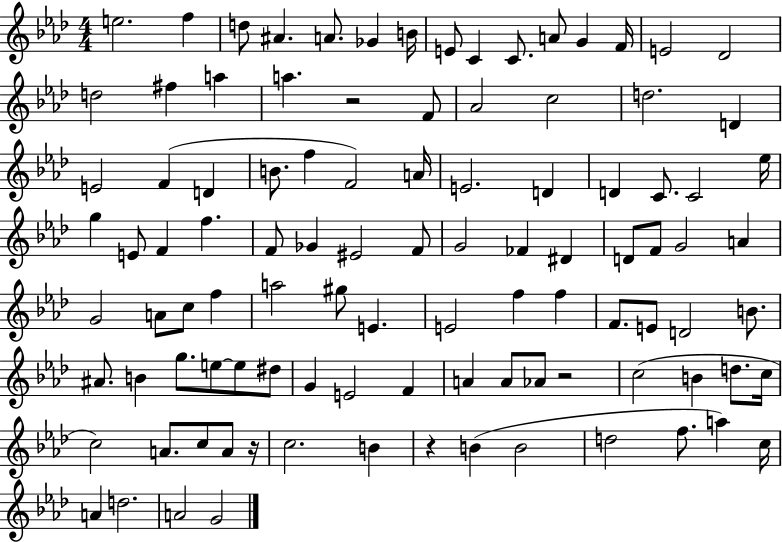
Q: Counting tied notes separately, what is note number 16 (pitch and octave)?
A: D5